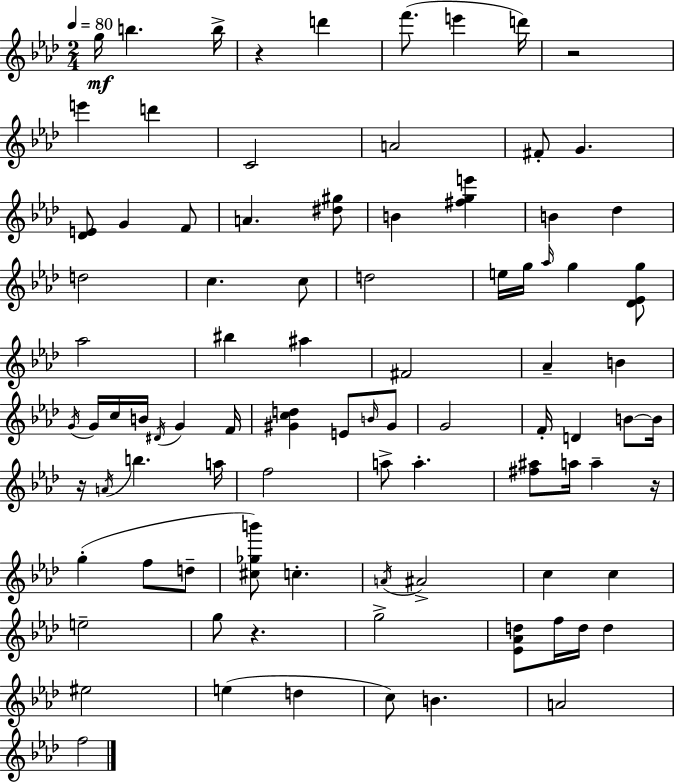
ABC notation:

X:1
T:
M:2/4
L:1/8
Q:1/4=80
K:Ab
!mf!g/2 =b3 !accent!=b/2 | z2 =d'2 | (f'3/2 =e'2 =d'/2) | z4 |
=e'2 =d'2 | C4 | =A4 | .^F G3 |
[D=E] G2 F | =A3 [^d^g] | =B2 [^fg=e']2 | =B2 d2 |
=d4 | c3 c | =d4 | =e/2 g/2 {a/2} g2 [D_Eg] |
a4 | ^b2 ^a2 | ^F4 | !tenuto!A2 =B2 |
{/G/2} G/2 c/2 =B/2 {/^D/2} G2 F/2 | [^Gc=d]2 =E {=B/2} ^G | G4 | .F/2 =D2 =B- =B/2 |
z/2 {/=A/2} =b3 =a/2 | f4 | !accent!=a .=a3 | [^f^a] =a/2 !tenuto!=a2 z/2 |
(.g2 f !tenuto!=d | [^c_g=b']) .=c3 | {/=A/2} !accent!^A4 | c2 c2 |
!tenuto!=e4 | g z3 | !accent!g4 | [EA=d] f/2 =d/2 =d2 |
^e4 | (=e2 =d2 | c) =B3 | =A4 |
f4 |]